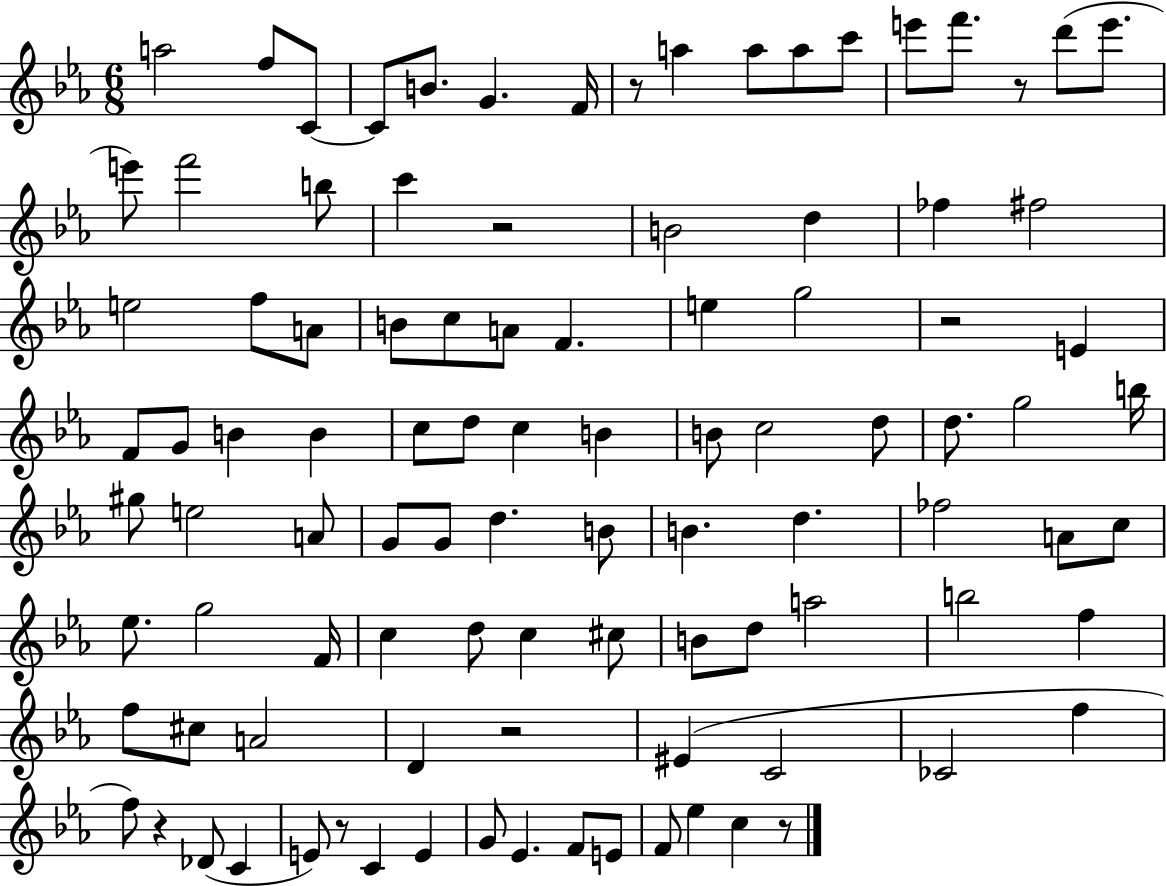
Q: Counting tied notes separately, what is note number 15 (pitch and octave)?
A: E6